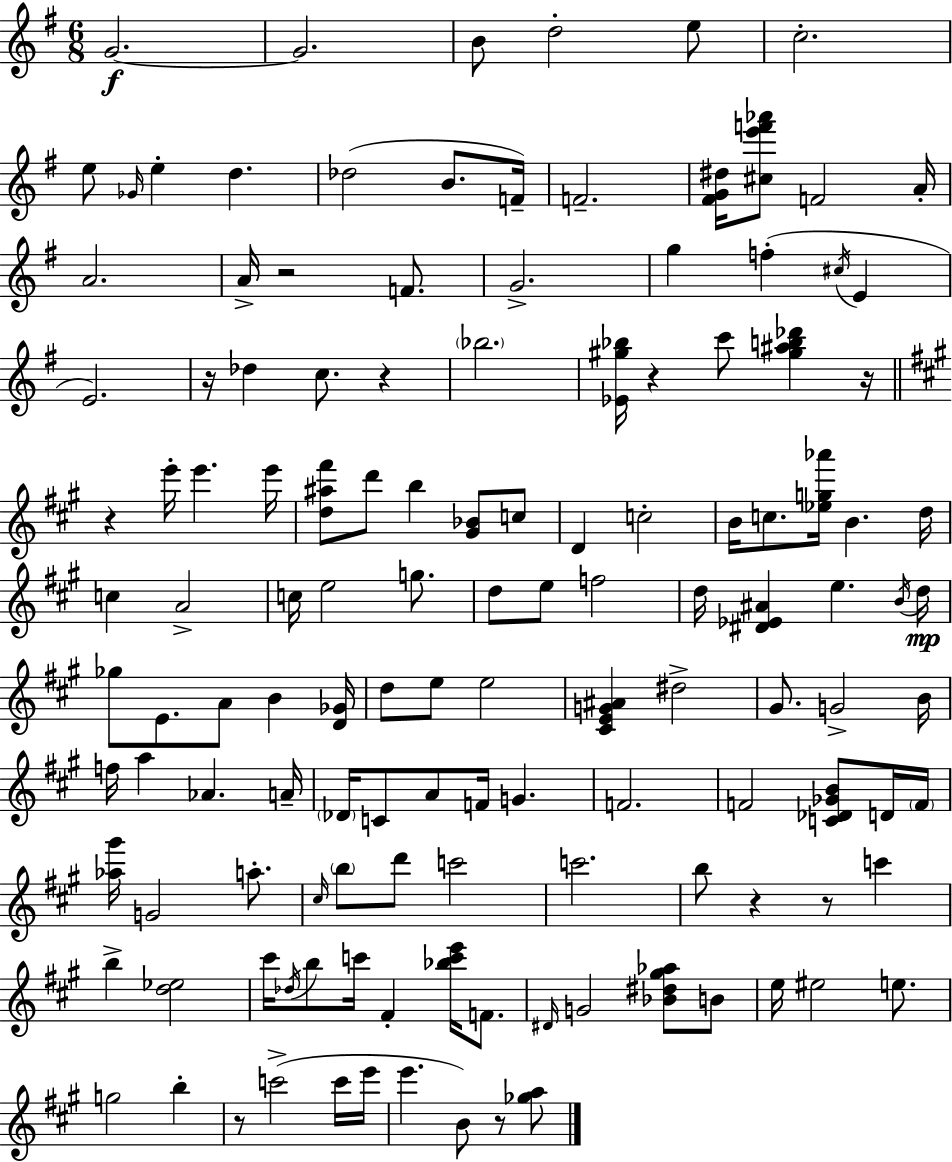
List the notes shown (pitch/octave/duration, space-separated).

G4/h. G4/h. B4/e D5/h E5/e C5/h. E5/e {Gb4/s} E5/q D5/q. Db5/h B4/e. F4/s F4/h. [F#4,G4,D#5]/s [C#5,E6,F6,Ab6]/e F4/h A4/s A4/h. A4/s R/h F4/e. G4/h. G5/q F5/q {C#5/s} E4/q E4/h. R/s Db5/q C5/e. R/q Bb5/h. [Eb4,G#5,Bb5]/s R/q C6/e [G#5,A#5,B5,Db6]/q R/s R/q E6/s E6/q. E6/s [D5,A#5,F#6]/e D6/e B5/q [G#4,Bb4]/e C5/e D4/q C5/h B4/s C5/e. [Eb5,G5,Ab6]/s B4/q. D5/s C5/q A4/h C5/s E5/h G5/e. D5/e E5/e F5/h D5/s [D#4,Eb4,A#4]/q E5/q. {B4/s} D5/s Gb5/e E4/e. A4/e B4/q [D4,Gb4]/s D5/e E5/e E5/h [C#4,E4,G4,A#4]/q D#5/h G#4/e. G4/h B4/s F5/s A5/q Ab4/q. A4/s Db4/s C4/e A4/e F4/s G4/q. F4/h. F4/h [C4,Db4,Gb4,B4]/e D4/s F4/s [Ab5,G#6]/s G4/h A5/e. {C#5/s} B5/e D6/e C6/h C6/h. B5/e R/q R/e C6/q B5/q [D5,Eb5]/h C#6/s {Db5/s} B5/e C6/s F#4/q [Bb5,C6,E6]/s F4/e. {D#4/s} G4/h [Bb4,D#5,G#5,Ab5]/e B4/e E5/s E#5/h E5/e. G5/h B5/q R/e C6/h C6/s E6/s E6/q. B4/e R/e [Gb5,A5]/e